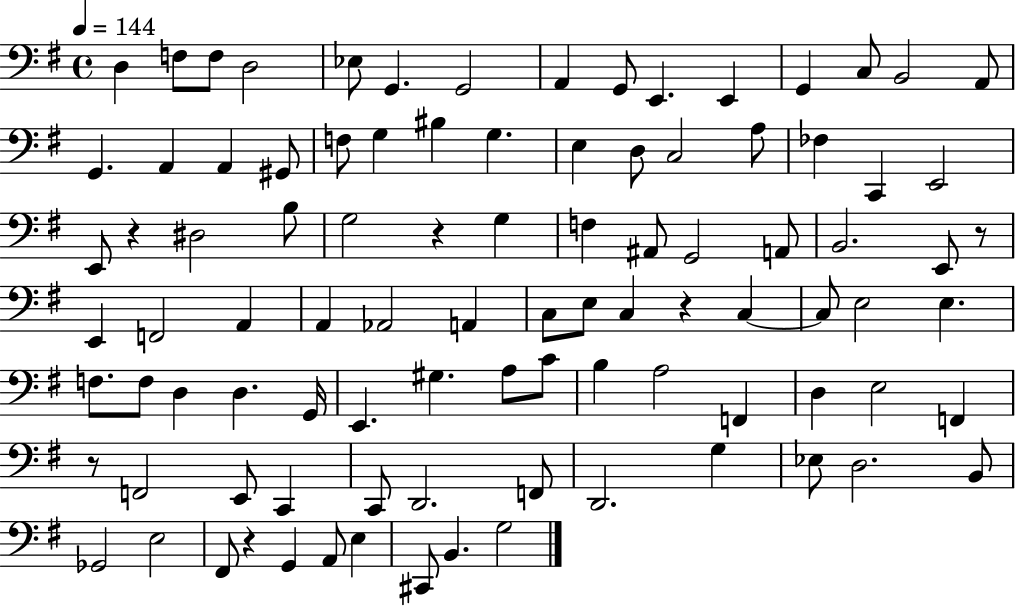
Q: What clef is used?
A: bass